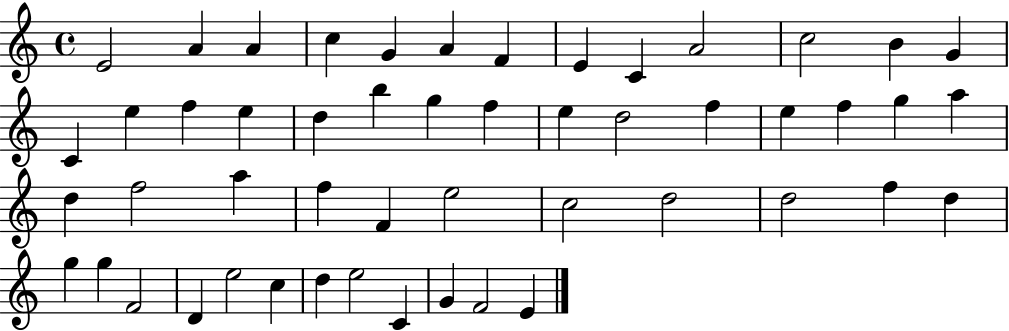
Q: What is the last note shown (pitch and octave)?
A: E4